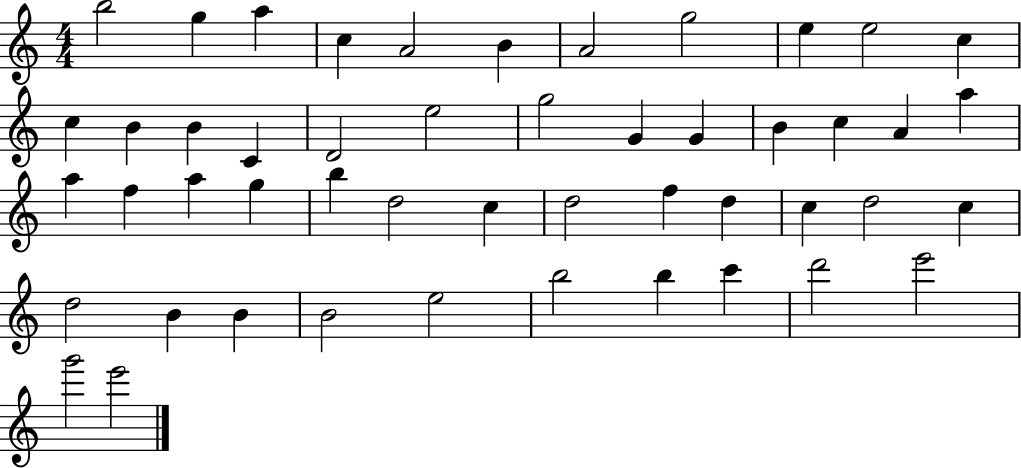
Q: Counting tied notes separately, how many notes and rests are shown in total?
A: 49